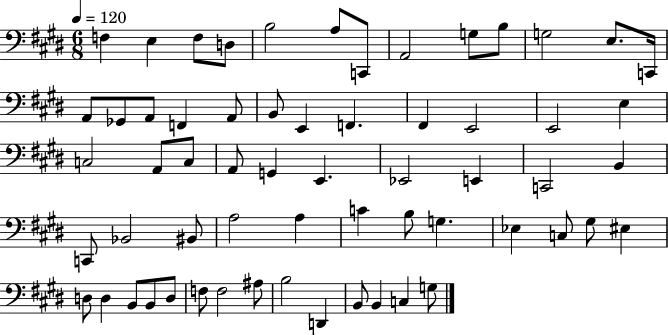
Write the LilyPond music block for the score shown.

{
  \clef bass
  \numericTimeSignature
  \time 6/8
  \key e \major
  \tempo 4 = 120
  f4 e4 f8 d8 | b2 a8 c,8 | a,2 g8 b8 | g2 e8. c,16 | \break a,8 ges,8 a,8 f,4 a,8 | b,8 e,4 f,4. | fis,4 e,2 | e,2 e4 | \break c2 a,8 c8 | a,8 g,4 e,4. | ees,2 e,4 | c,2 b,4 | \break c,8 bes,2 bis,8 | a2 a4 | c'4 b8 g4. | ees4 c8 gis8 eis4 | \break d8 d4 b,8 b,8 d8 | f8 f2 ais8 | b2 d,4 | b,8 b,4 c4 g8 | \break \bar "|."
}